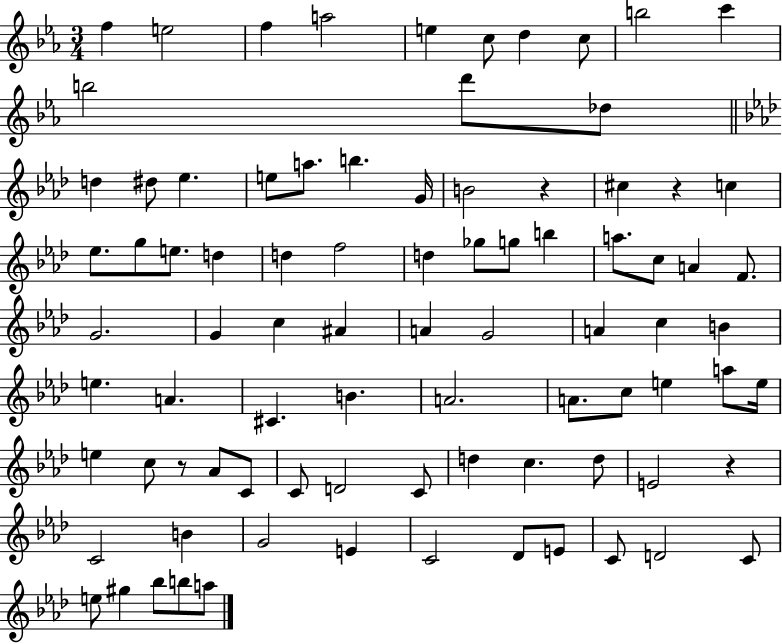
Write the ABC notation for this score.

X:1
T:
M:3/4
L:1/8
K:Eb
f2 =e4 | f2 =a4 | =e2 c d2 c | =b4 c'2 |
=b4 d' _d ||
K:Fm
=d2 ^d e3 | =e =a3/2 =b3 G/2 | =B4 z2 | ^c2 z2 =c2 |
e3/2 g =e3/2 =d2 | =d2 f4 | =d2 _g =g =b2 | =a3/2 c =A2 F3/2 |
G6 | G2 c2 ^A2 | =A2 G4 | =A2 c2 =B2 |
=e3 =A3 | ^C3 =B3 | =A6 | =A3/2 c =e2 =a =e/2 |
=e2 c z A C | C =D4 C | =d2 c3 =d | =E4 z2 |
C4 =B2 | G4 =E2 | C4 D =E | C =D4 C |
=e ^g2 b =b =a |]